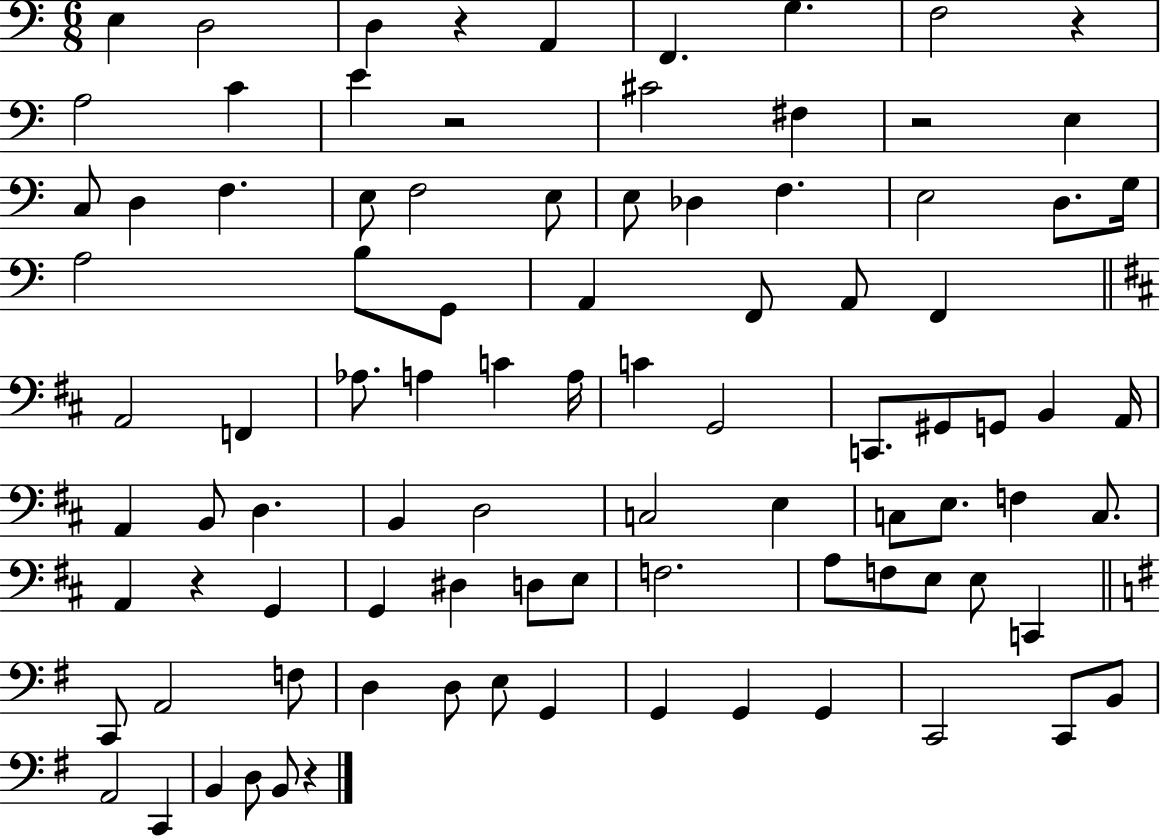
{
  \clef bass
  \numericTimeSignature
  \time 6/8
  \key c \major
  e4 d2 | d4 r4 a,4 | f,4. g4. | f2 r4 | \break a2 c'4 | e'4 r2 | cis'2 fis4 | r2 e4 | \break c8 d4 f4. | e8 f2 e8 | e8 des4 f4. | e2 d8. g16 | \break a2 b8 g,8 | a,4 f,8 a,8 f,4 | \bar "||" \break \key b \minor a,2 f,4 | aes8. a4 c'4 a16 | c'4 g,2 | c,8. gis,8 g,8 b,4 a,16 | \break a,4 b,8 d4. | b,4 d2 | c2 e4 | c8 e8. f4 c8. | \break a,4 r4 g,4 | g,4 dis4 d8 e8 | f2. | a8 f8 e8 e8 c,4 | \break \bar "||" \break \key g \major c,8 a,2 f8 | d4 d8 e8 g,4 | g,4 g,4 g,4 | c,2 c,8 b,8 | \break a,2 c,4 | b,4 d8 b,8 r4 | \bar "|."
}